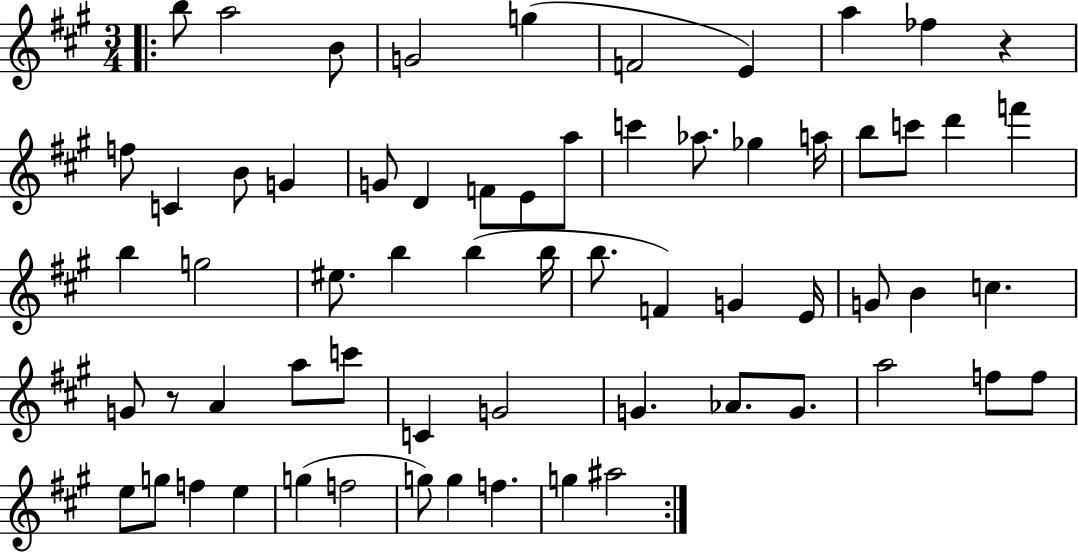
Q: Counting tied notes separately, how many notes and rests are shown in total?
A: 64